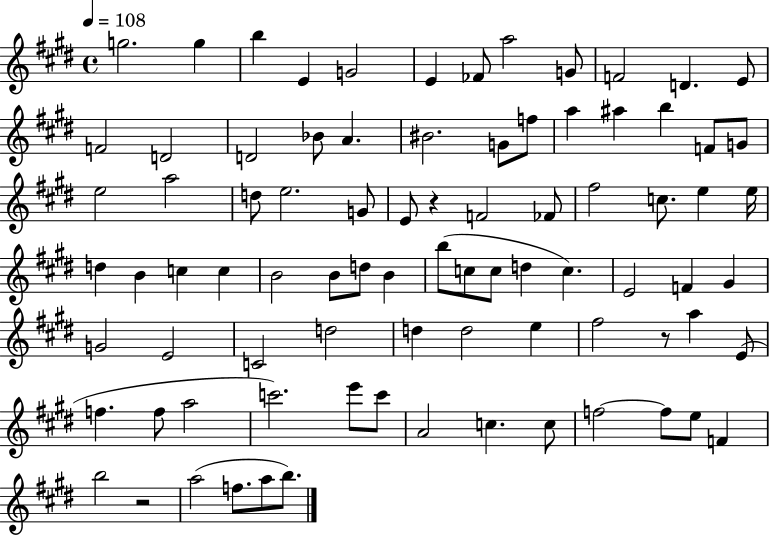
X:1
T:
M:C
L:1/8
Q:1/4=108
K:E
=g6 =g2 | b2 E2 =G4 | E2 _F a4 =G | =F4 =D3 E |
=F4 =D4 | =D4 _B A3 | ^B6 =G =f | a2 ^a2 b2 =F =G |
e4 a4 | =d e6 =G | E z2 =F4 _F | f4 =c3/2 e2 e/2 |
=d2 B2 =c2 =c2 | B4 B =d B2 | (b =c =c =d2 =c3) | E4 =F2 G2 |
=G4 E4 | =C4 =d4 | =d2 =d4 e2 | f4 z a2 (E |
=f3 =f a4 | =c'6) e' =c' | A4 =c3 =c | =f4- =f e =F2 |
b4 z4 | (a4 =f3/2 a b3/2) |]